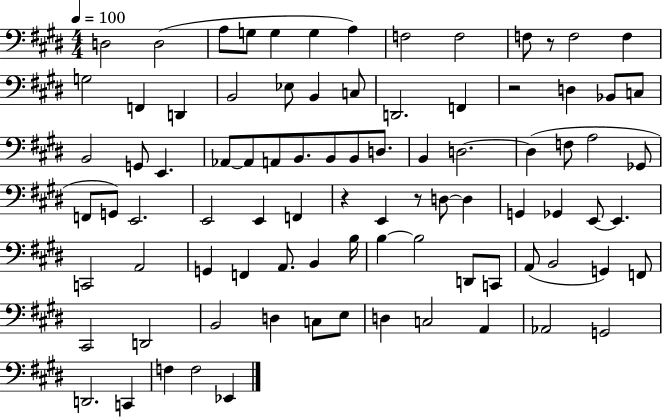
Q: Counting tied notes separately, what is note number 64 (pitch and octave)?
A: C2